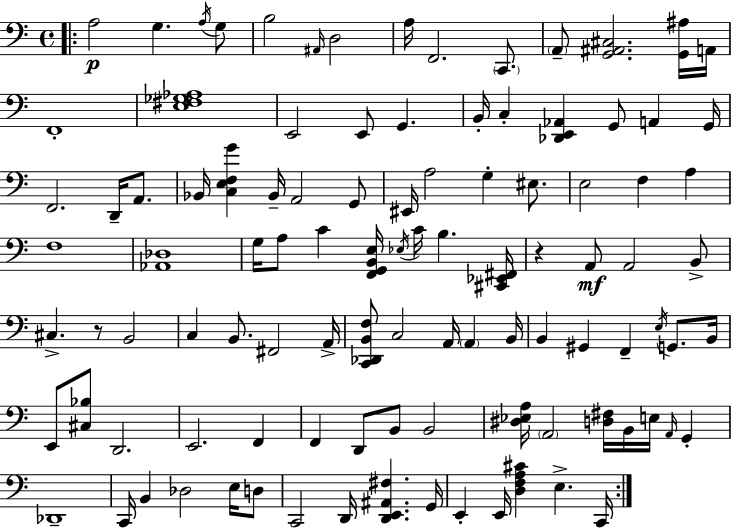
A3/h G3/q. {A3/s} G3/e B3/h {A#2/s} D3/h A3/s F2/h. C2/e. A2/e [G2,A#2,C#3]/h. [G2,A#3]/s A2/s F2/w [E3,F#3,Gb3,Ab3]/w E2/h E2/e G2/q. B2/s C3/q [Db2,E2,Ab2]/q G2/e A2/q G2/s F2/h. D2/s A2/e. Bb2/s [C3,E3,F3,G4]/q Bb2/s A2/h G2/e E#2/s A3/h G3/q E#3/e. E3/h F3/q A3/q F3/w [Ab2,Db3]/w G3/s A3/e C4/q [F2,G2,B2,E3]/s {Eb3/s} C4/s B3/q. [C#2,Eb2,F#2]/s R/q A2/e A2/h B2/e C#3/q. R/e B2/h C3/q B2/e. F#2/h A2/s [C2,Db2,B2,F3]/e C3/h A2/s A2/q B2/s B2/q G#2/q F2/q {E3/s} G2/e. B2/s E2/e [C#3,Bb3]/e D2/h. E2/h. F2/q F2/q D2/e B2/e B2/h [D#3,Eb3,A3]/s A2/h [D3,F#3]/s B2/s E3/s {A2/s} G2/q Db2/w C2/s B2/q Db3/h E3/s D3/e C2/h D2/s [D2,E2,A#2,F#3]/q. G2/s E2/q E2/s [D3,F3,A3,C#4]/q E3/q. C2/s